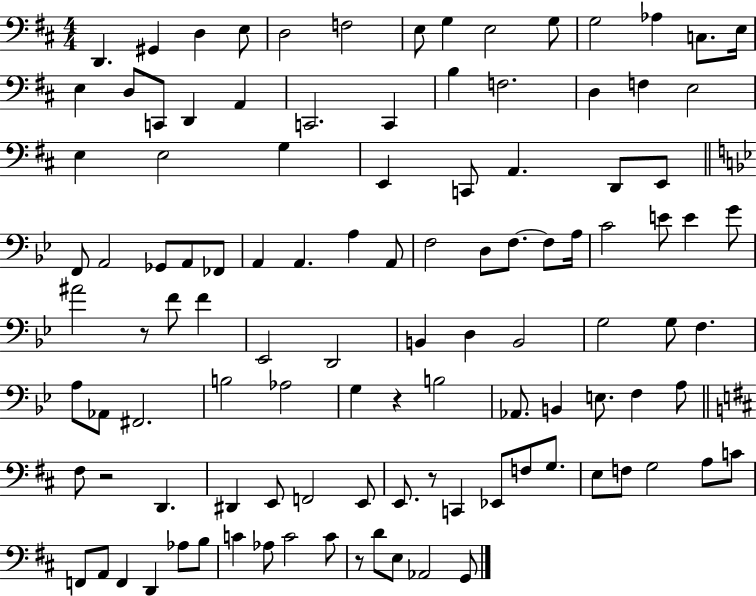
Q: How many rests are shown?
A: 5